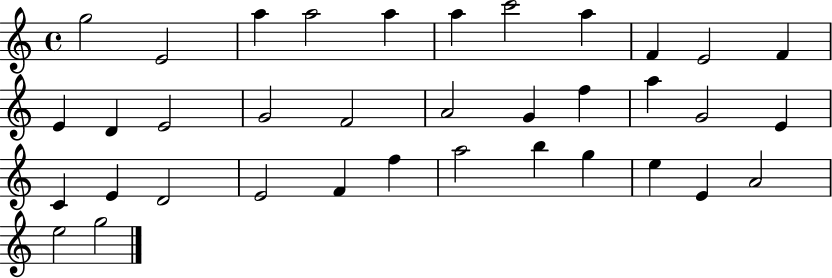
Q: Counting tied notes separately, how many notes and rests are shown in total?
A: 36